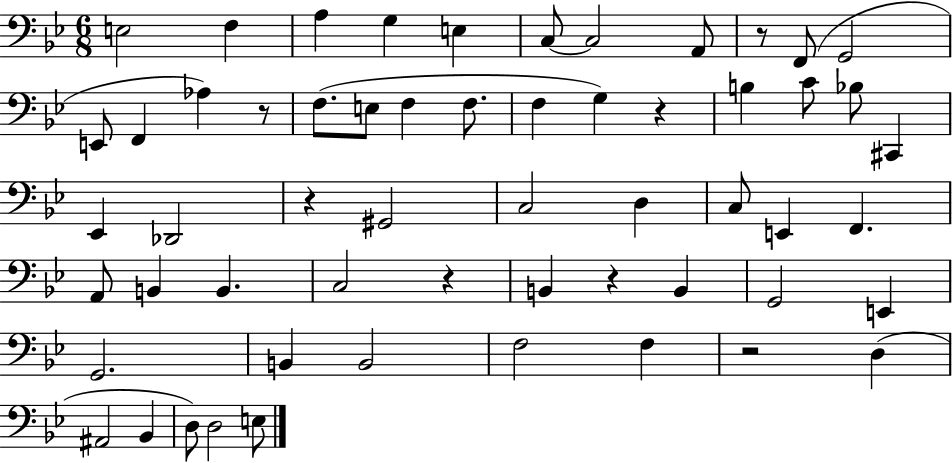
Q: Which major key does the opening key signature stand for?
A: Bb major